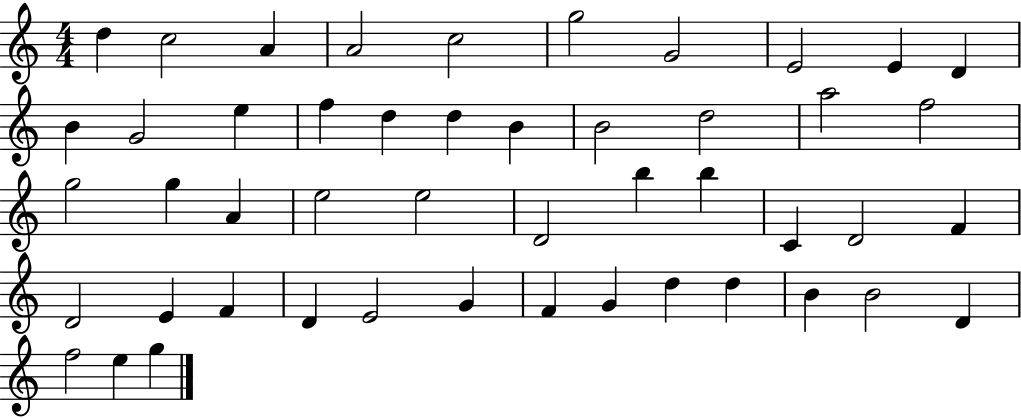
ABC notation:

X:1
T:
M:4/4
L:1/8
K:C
d2 c4 A2 | A4 c4 | g4 G4 | E4 E2 D2 |
B2 G4 e2 | f2 d2 d2 B2 | B4 d4 | a4 f4 |
g4 g2 A2 | e4 e4 | D4 b2 b2 | C2 D4 F2 |
D4 E2 F2 | D2 E4 G2 | F2 G2 d2 d2 | B2 B4 D2 |
f4 e2 g2 |]